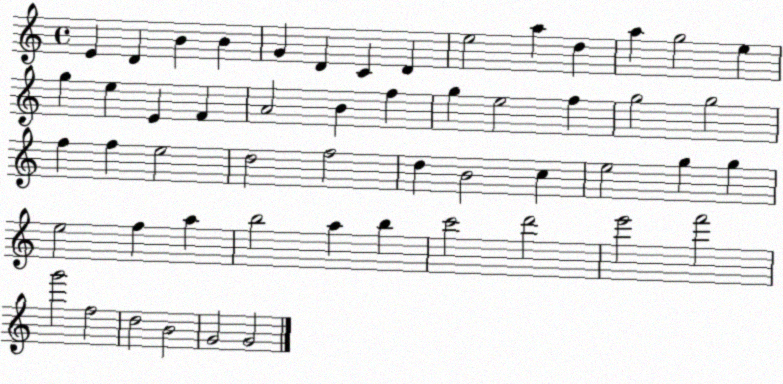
X:1
T:
M:C
L:1/8
K:C
E2 D2 B2 B2 | G2 D2 C2 D2 | e4 a2 d2 | a2 g4 e2 |
g2 e2 E2 F2 | A4 B2 f2 | g2 e4 f2 | g4 g4 |
f2 f2 e4 | d4 f4 | d2 B4 c2 | e4 g2 g2 |
e4 f2 a2 | b4 a2 b2 | c'4 d'4 | e'4 f'4 |
g'4 f4 | d4 B4 | G4 G4 |]